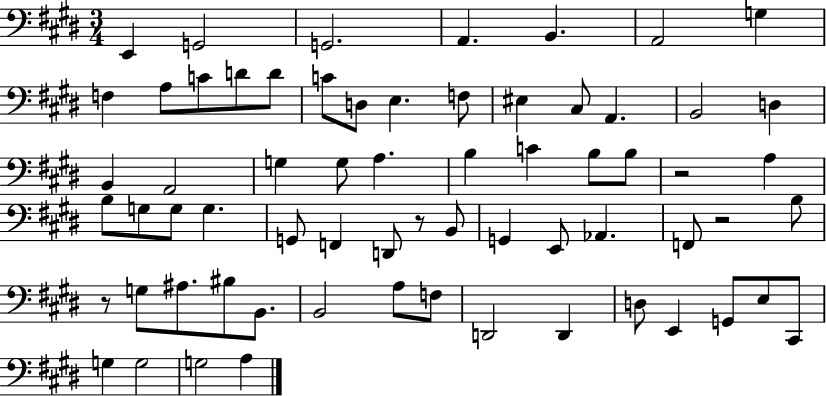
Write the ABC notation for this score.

X:1
T:
M:3/4
L:1/8
K:E clef=bass
E,,2 =G,,4 | =G,,6 | A,,3 B,,3 | A,,4 =G,2 |
=F,2 A, =C =D =D | =C =D, E,3 =F, | ^E,2 C, A,,3 | B,,4 =D,2 |
B,,2 A,,4 | =G,2 =G, A,3 | B,2 =C2 B, B, | z4 A,2 |
B, =G, =G, =G,3 | =G,, =F,,2 =D,, z B,, | =G,,2 E,, _A,,3 | =F,, z4 B, |
z =G, ^A,3/2 ^B, =B,,3/2 | B,,4 A, =F, | =D,,4 =D,,2 | =D, E,,2 =G,, E, C,, |
=G,2 =G,4 | =G,4 A,2 |]